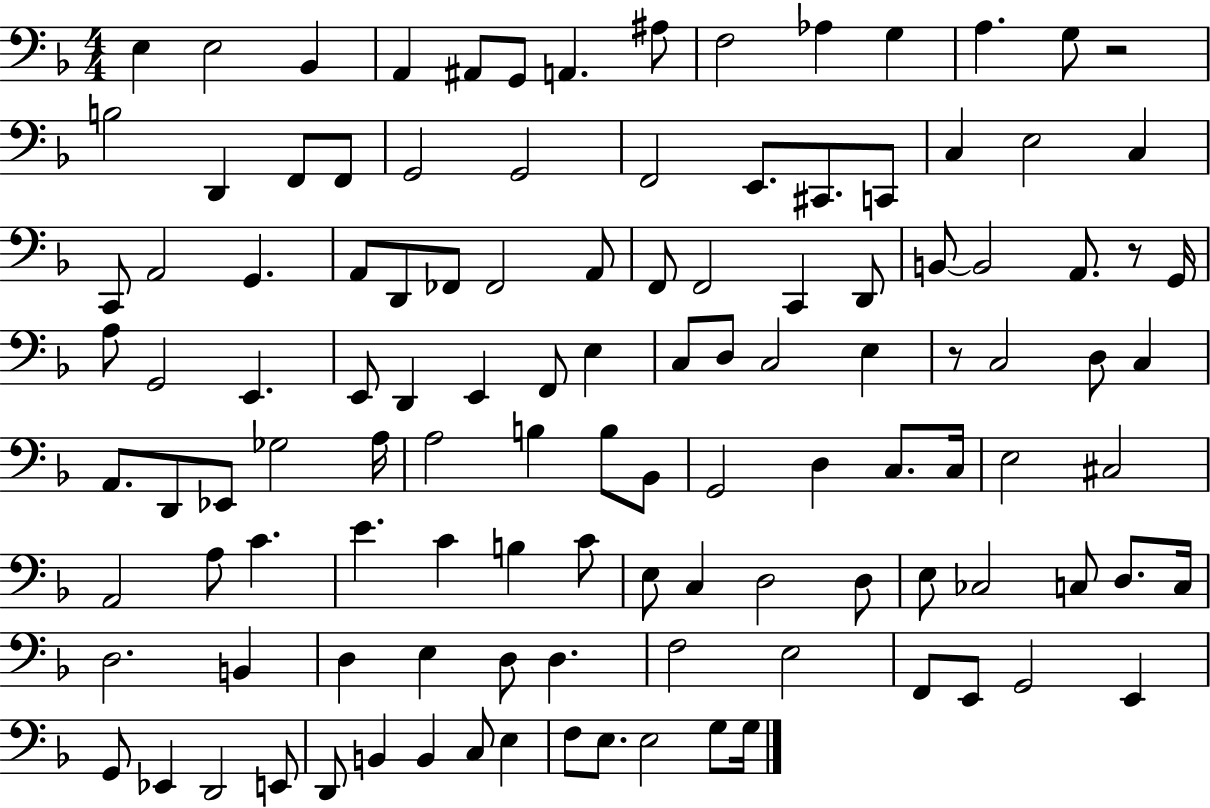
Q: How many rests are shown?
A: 3